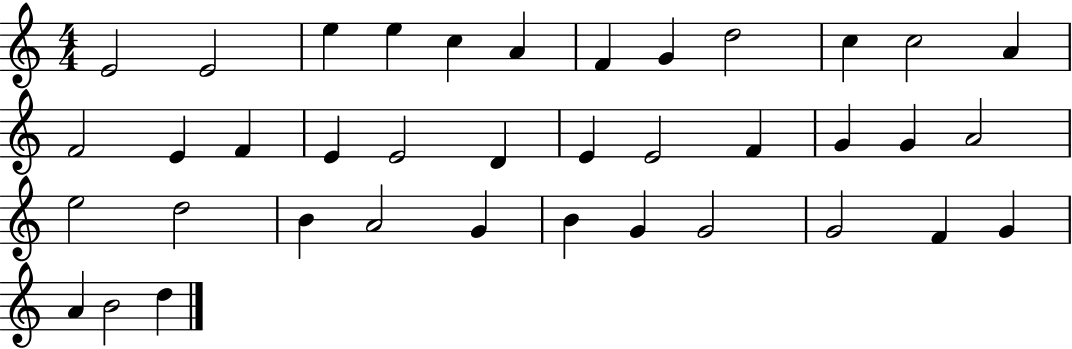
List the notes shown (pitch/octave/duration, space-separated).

E4/h E4/h E5/q E5/q C5/q A4/q F4/q G4/q D5/h C5/q C5/h A4/q F4/h E4/q F4/q E4/q E4/h D4/q E4/q E4/h F4/q G4/q G4/q A4/h E5/h D5/h B4/q A4/h G4/q B4/q G4/q G4/h G4/h F4/q G4/q A4/q B4/h D5/q